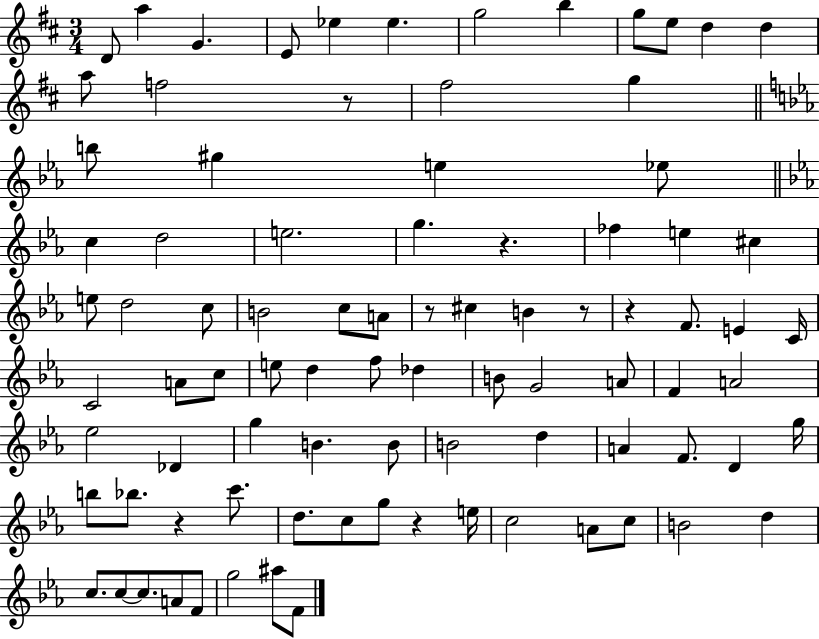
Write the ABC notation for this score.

X:1
T:
M:3/4
L:1/8
K:D
D a2 G3 | E _e2 _e3 | g4 b2 | g e d2 d2 |
a =f4 z | f4 g2 ||
K:Cm
=b ^g2 =e2 _e ||
K:Cm
c2 d4 | =e6 | g3 z3 | _f2 =e2 ^c2 |
=e d4 c | =B4 c =A | z ^c2 =B2 z | z2 F3/2 =E2 C/2 |
C4 =A c | =e d2 f _d2 | =B G4 =A | F2 =A4 |
e4 _D2 | g2 =B3 =B | =B4 d2 | =A2 F3/2 D2 g/2 |
=b _b3/2 z2 c'3/2 | d3/2 c g z2 =e/2 | c4 =A c | =B4 d2 |
c3/2 c- c3/2 =A F | g4 ^a F |]